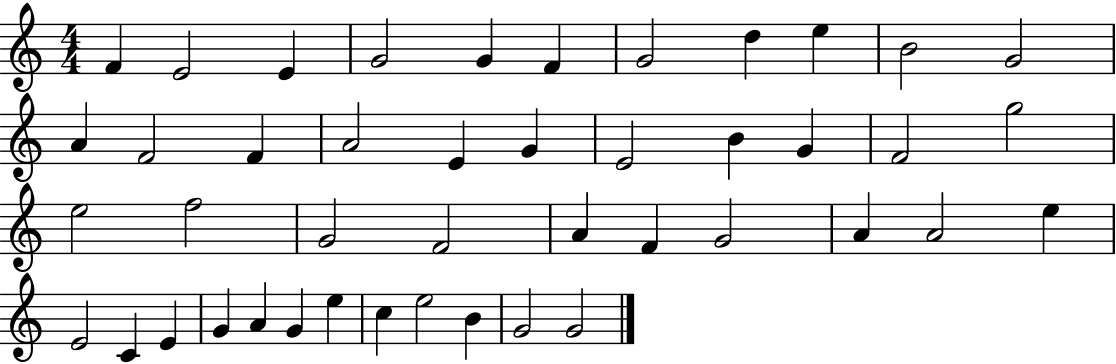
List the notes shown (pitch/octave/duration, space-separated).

F4/q E4/h E4/q G4/h G4/q F4/q G4/h D5/q E5/q B4/h G4/h A4/q F4/h F4/q A4/h E4/q G4/q E4/h B4/q G4/q F4/h G5/h E5/h F5/h G4/h F4/h A4/q F4/q G4/h A4/q A4/h E5/q E4/h C4/q E4/q G4/q A4/q G4/q E5/q C5/q E5/h B4/q G4/h G4/h